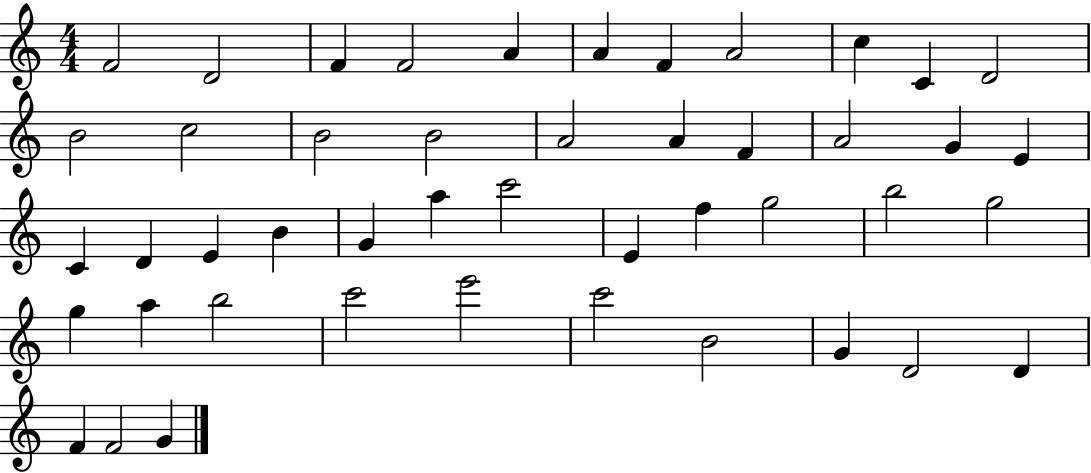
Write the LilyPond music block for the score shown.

{
  \clef treble
  \numericTimeSignature
  \time 4/4
  \key c \major
  f'2 d'2 | f'4 f'2 a'4 | a'4 f'4 a'2 | c''4 c'4 d'2 | \break b'2 c''2 | b'2 b'2 | a'2 a'4 f'4 | a'2 g'4 e'4 | \break c'4 d'4 e'4 b'4 | g'4 a''4 c'''2 | e'4 f''4 g''2 | b''2 g''2 | \break g''4 a''4 b''2 | c'''2 e'''2 | c'''2 b'2 | g'4 d'2 d'4 | \break f'4 f'2 g'4 | \bar "|."
}